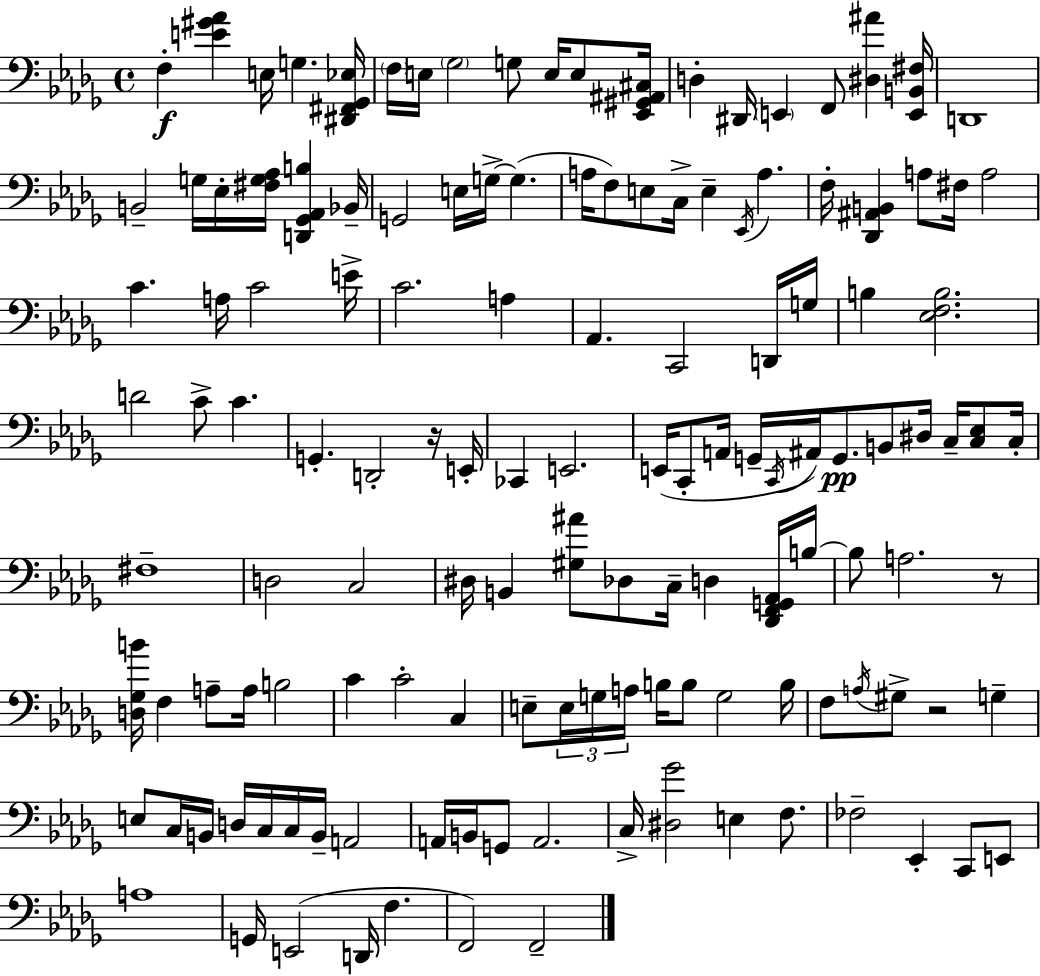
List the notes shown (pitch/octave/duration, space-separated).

F3/q [E4,G#4,Ab4]/q E3/s G3/q. [D#2,F#2,Gb2,Eb3]/s F3/s E3/s Gb3/h G3/e E3/s E3/e [Eb2,G#2,A#2,C#3]/s D3/q D#2/s E2/q F2/e [D#3,A#4]/q [E2,B2,F#3]/s D2/w B2/h G3/s Eb3/s [F#3,G3,Ab3]/s [D2,Gb2,Ab2,B3]/q Bb2/s G2/h E3/s G3/s G3/q. A3/s F3/e E3/e C3/s E3/q {Eb2/s} A3/q. F3/s [Db2,A#2,B2]/q A3/e F#3/s A3/h C4/q. A3/s C4/h E4/s C4/h. A3/q Ab2/q. C2/h D2/s G3/s B3/q [Eb3,F3,B3]/h. D4/h C4/e C4/q. G2/q. D2/h R/s E2/s Cb2/q E2/h. E2/s C2/e A2/s G2/s {C2/s} A#2/s G2/e. B2/e D#3/s C3/s [C3,Eb3]/e C3/s F#3/w D3/h C3/h D#3/s B2/q [G#3,A#4]/e Db3/e C3/s D3/q [Db2,F2,G2,Ab2]/s B3/s B3/e A3/h. R/e [D3,Gb3,B4]/s F3/q A3/e A3/s B3/h C4/q C4/h C3/q E3/e 3(E3/s G3/s A3/s) B3/s B3/e G3/h B3/s F3/e {A3/s} G#3/e R/h G3/q E3/e C3/s B2/s D3/s C3/s C3/s B2/s A2/h A2/s B2/s G2/e A2/h. C3/s [D#3,Gb4]/h E3/q F3/e. Fb3/h Eb2/q C2/e E2/e A3/w G2/s E2/h D2/s F3/q. F2/h F2/h